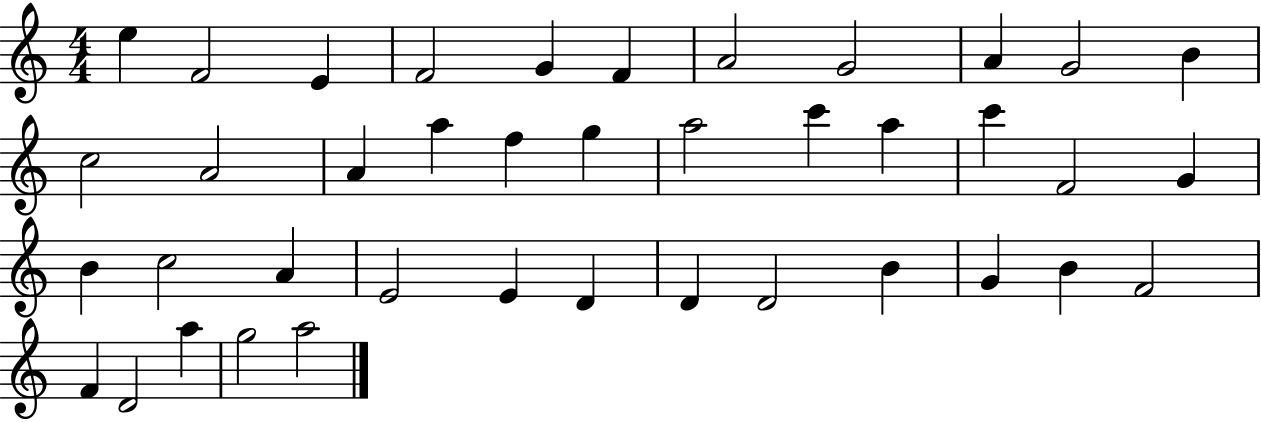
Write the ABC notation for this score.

X:1
T:
M:4/4
L:1/8
K:C
e2 F4 E2 | F4 G2 F2 | A4 G4 | A2 G4 B2 |
c4 A4 | A2 a2 f2 g2 | a4 c'2 a2 | c'2 F4 G2 |
B2 c4 A2 | E4 E2 D2 | D2 D4 B2 | G2 B2 F4 |
F2 D4 a2 | g4 a4 |]